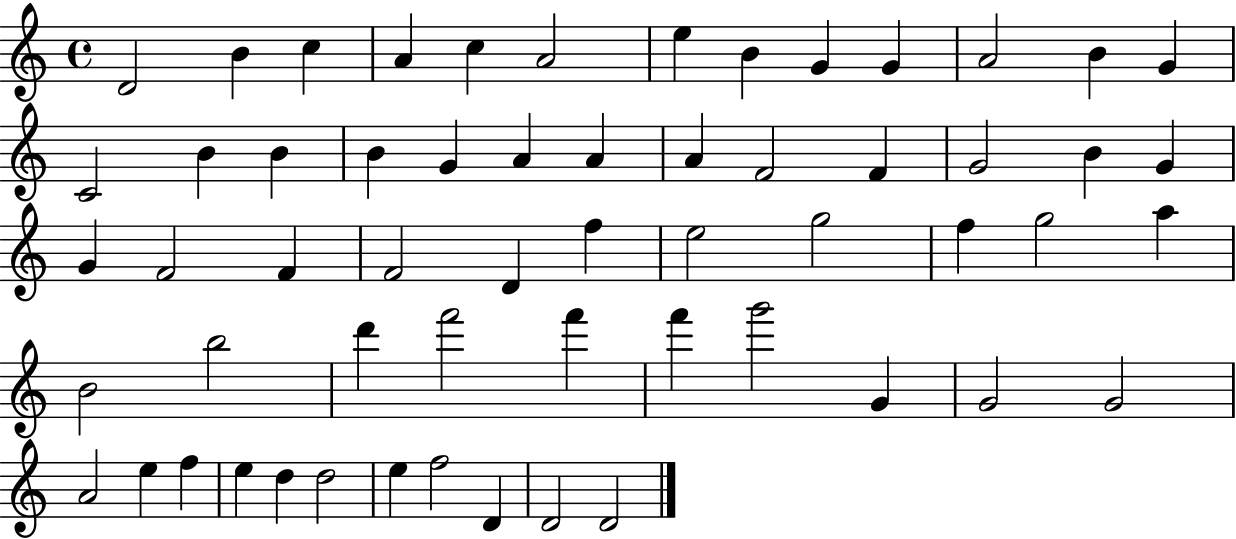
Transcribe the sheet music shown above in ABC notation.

X:1
T:
M:C
L:1/8
K:C
D4 B2 c2 | A2 c2 A4 | e2 B2 G2 G2 | A4 B2 G2 |
C4 B2 B2 | B2 G2 A2 A2 | A2 F4 F2 | G4 B2 G2 |
G2 F4 F2 | F4 D2 f2 | e4 g4 | f2 g4 a2 |
B4 b4 | d'2 f'4 f'2 | f'2 g'4 G2 | G4 G4 |
A4 e2 f2 | e2 d2 d4 | e2 f4 D2 | D4 D4 |]